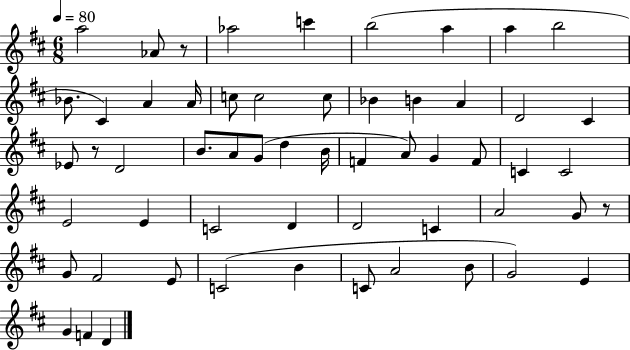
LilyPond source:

{
  \clef treble
  \numericTimeSignature
  \time 6/8
  \key d \major
  \tempo 4 = 80
  a''2 aes'8 r8 | aes''2 c'''4 | b''2( a''4 | a''4 b''2 | \break bes'8. cis'4) a'4 a'16 | c''8 c''2 c''8 | bes'4 b'4 a'4 | d'2 cis'4 | \break ees'8 r8 d'2 | b'8. a'8 g'8( d''4 b'16 | f'4 a'8) g'4 f'8 | c'4 c'2 | \break e'2 e'4 | c'2 d'4 | d'2 c'4 | a'2 g'8 r8 | \break g'8 fis'2 e'8 | c'2( b'4 | c'8 a'2 b'8 | g'2) e'4 | \break g'4 f'4 d'4 | \bar "|."
}